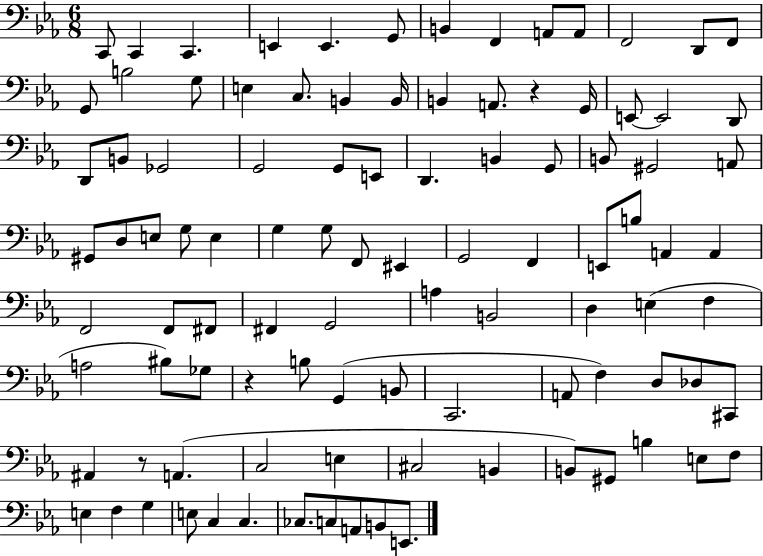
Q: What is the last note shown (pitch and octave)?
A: E2